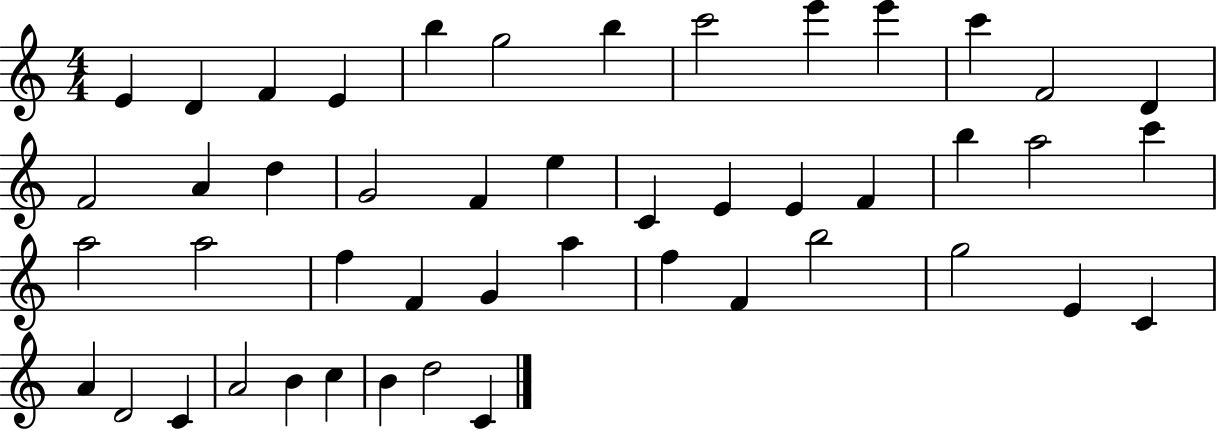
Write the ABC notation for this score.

X:1
T:
M:4/4
L:1/8
K:C
E2 D2 F2 E2 | b2 g4 b2 | c'4 e'2 e'2 | c'2 F4 D2 |
F4 A2 d2 | G4 F2 e2 | C2 E2 E2 F2 | b2 a4 c'2 |
a4 a4 | f2 F2 G2 a2 | f2 F2 b4 | g4 E2 C2 |
A2 D4 C2 | A4 B2 c2 | B2 d4 C2 |]